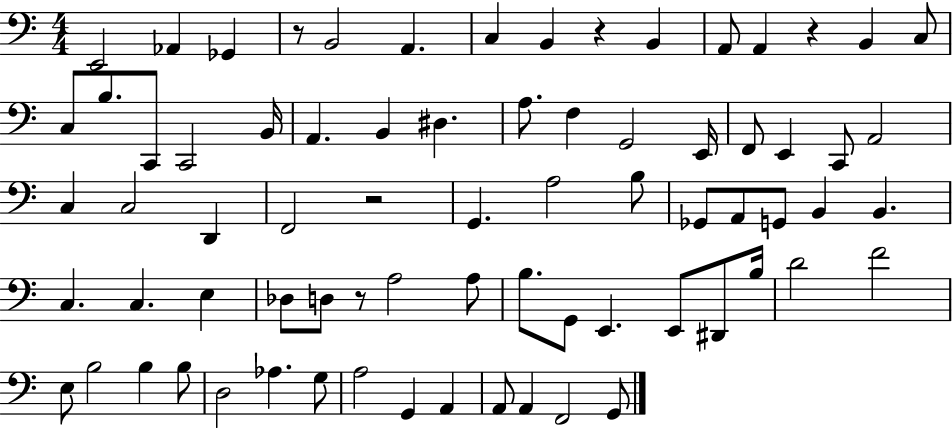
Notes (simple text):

E2/h Ab2/q Gb2/q R/e B2/h A2/q. C3/q B2/q R/q B2/q A2/e A2/q R/q B2/q C3/e C3/e B3/e. C2/e C2/h B2/s A2/q. B2/q D#3/q. A3/e. F3/q G2/h E2/s F2/e E2/q C2/e A2/h C3/q C3/h D2/q F2/h R/h G2/q. A3/h B3/e Gb2/e A2/e G2/e B2/q B2/q. C3/q. C3/q. E3/q Db3/e D3/e R/e A3/h A3/e B3/e. G2/e E2/q. E2/e D#2/e B3/s D4/h F4/h E3/e B3/h B3/q B3/e D3/h Ab3/q. G3/e A3/h G2/q A2/q A2/e A2/q F2/h G2/e